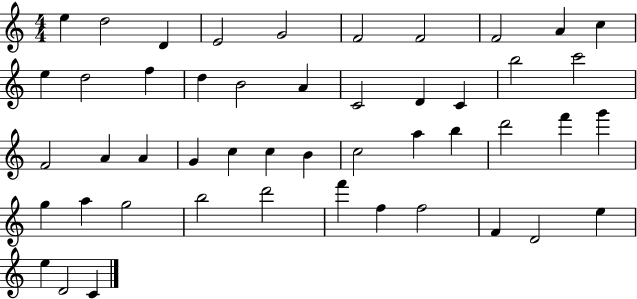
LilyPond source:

{
  \clef treble
  \numericTimeSignature
  \time 4/4
  \key c \major
  e''4 d''2 d'4 | e'2 g'2 | f'2 f'2 | f'2 a'4 c''4 | \break e''4 d''2 f''4 | d''4 b'2 a'4 | c'2 d'4 c'4 | b''2 c'''2 | \break f'2 a'4 a'4 | g'4 c''4 c''4 b'4 | c''2 a''4 b''4 | d'''2 f'''4 g'''4 | \break g''4 a''4 g''2 | b''2 d'''2 | f'''4 f''4 f''2 | f'4 d'2 e''4 | \break e''4 d'2 c'4 | \bar "|."
}